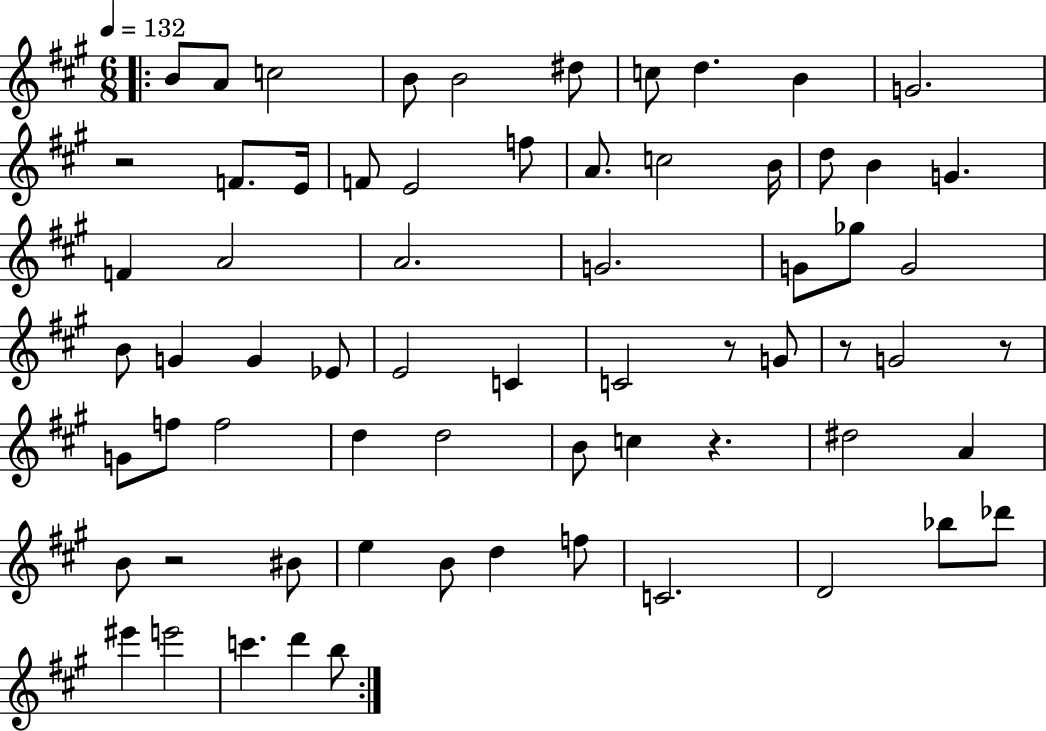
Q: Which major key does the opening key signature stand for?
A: A major